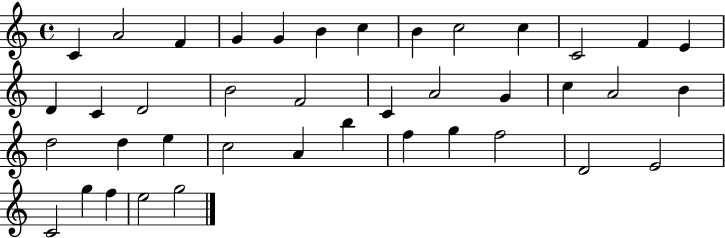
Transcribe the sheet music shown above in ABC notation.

X:1
T:
M:C
L:1/8
K:C
C2 A4 F2 | G2 G2 B2 c2 | B2 c4 c2 | C4 F2 E2 |
D2 C2 D4 | B4 F4 | C2 A4 G2 | c2 A4 B2 |
d4 d2 e2 | c4 A2 b2 | f2 g2 f4 | D4 E4 |
C4 g2 f2 | e4 g4 |]